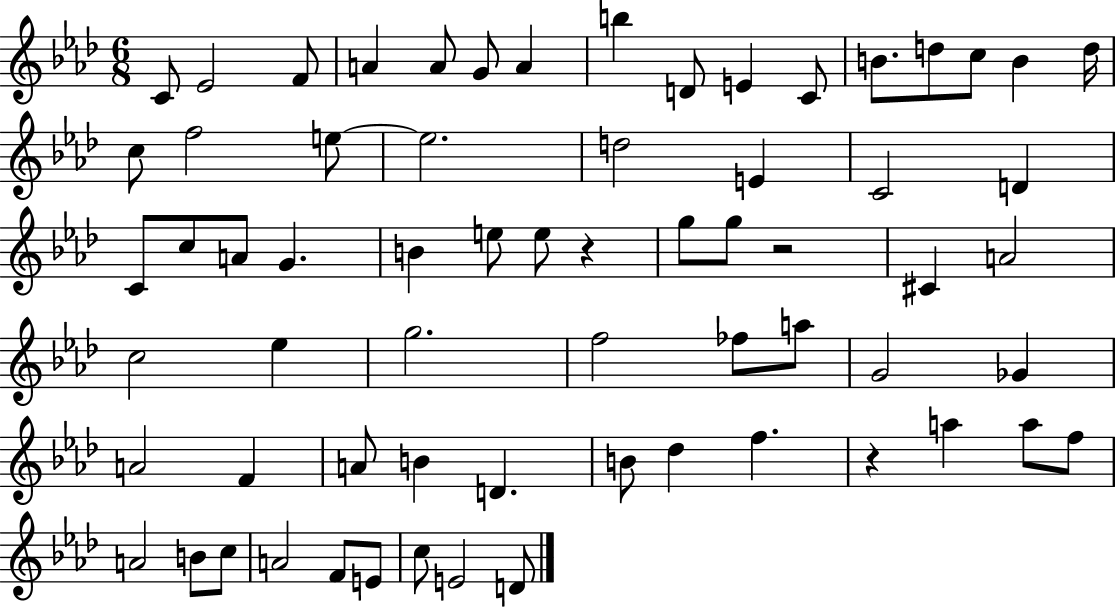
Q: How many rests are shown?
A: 3